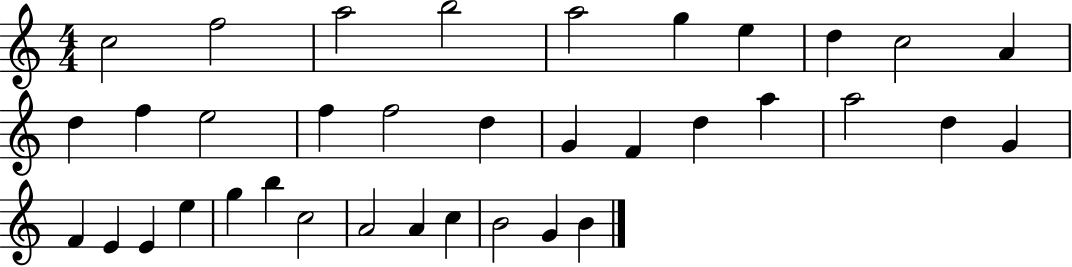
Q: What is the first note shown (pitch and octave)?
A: C5